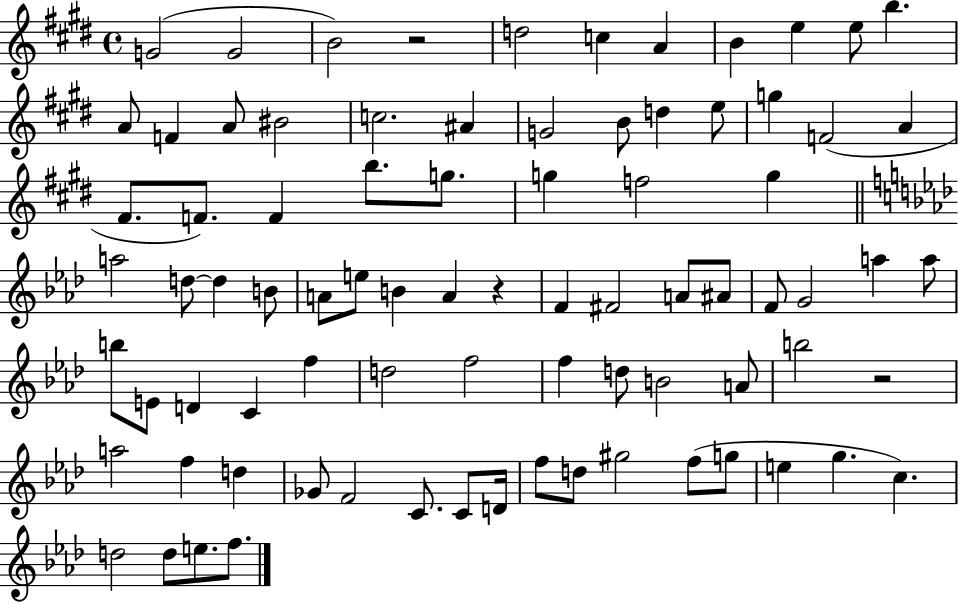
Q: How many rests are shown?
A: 3